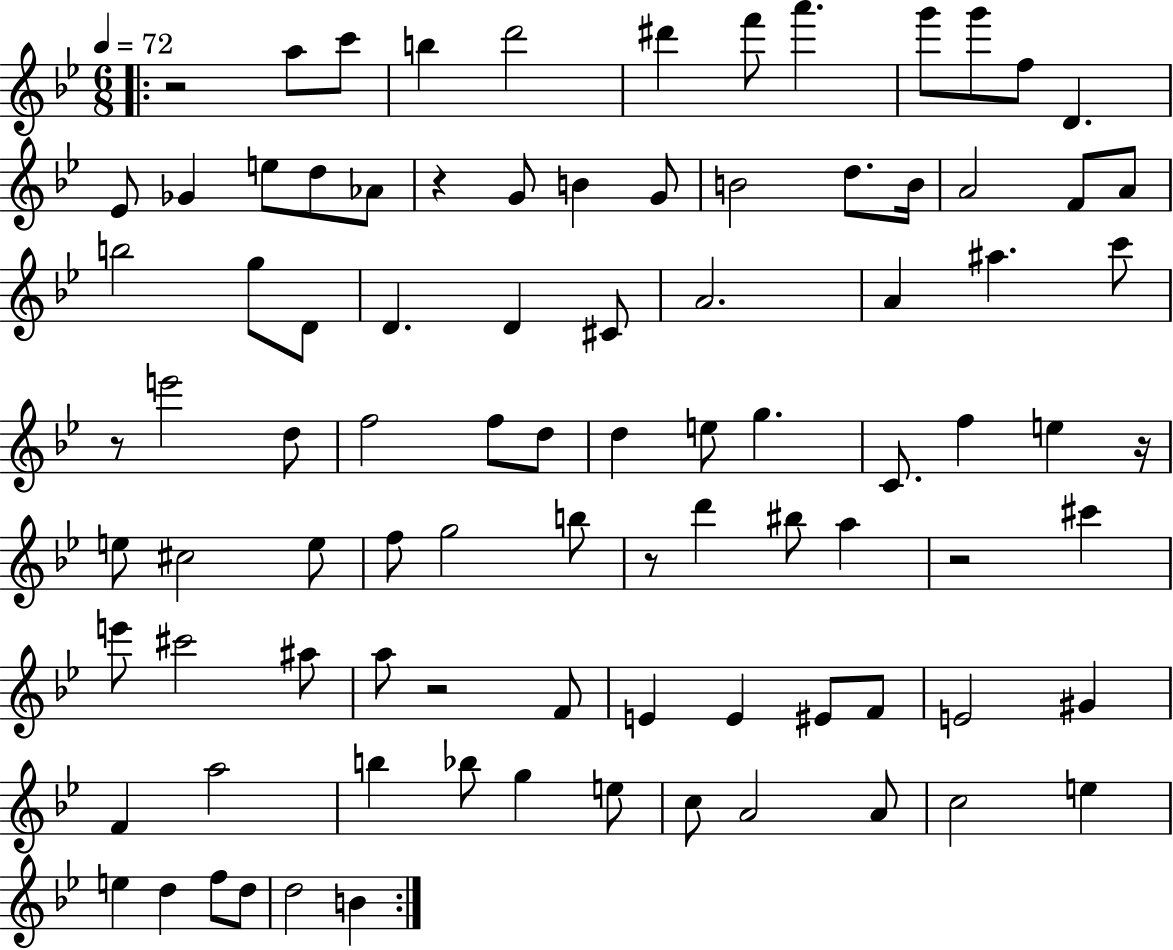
R/h A5/e C6/e B5/q D6/h D#6/q F6/e A6/q. G6/e G6/e F5/e D4/q. Eb4/e Gb4/q E5/e D5/e Ab4/e R/q G4/e B4/q G4/e B4/h D5/e. B4/s A4/h F4/e A4/e B5/h G5/e D4/e D4/q. D4/q C#4/e A4/h. A4/q A#5/q. C6/e R/e E6/h D5/e F5/h F5/e D5/e D5/q E5/e G5/q. C4/e. F5/q E5/q R/s E5/e C#5/h E5/e F5/e G5/h B5/e R/e D6/q B#5/e A5/q R/h C#6/q E6/e C#6/h A#5/e A5/e R/h F4/e E4/q E4/q E#4/e F4/e E4/h G#4/q F4/q A5/h B5/q Bb5/e G5/q E5/e C5/e A4/h A4/e C5/h E5/q E5/q D5/q F5/e D5/e D5/h B4/q